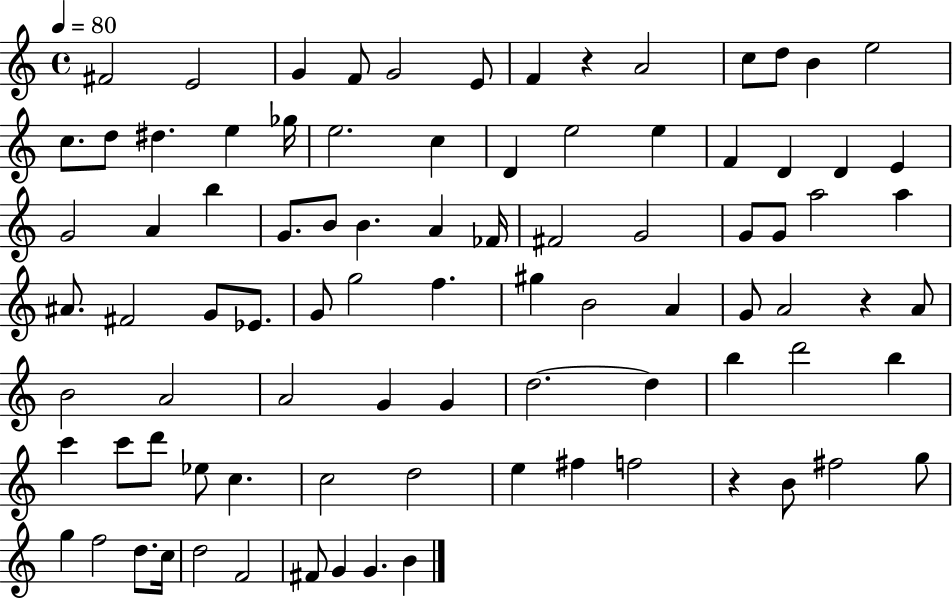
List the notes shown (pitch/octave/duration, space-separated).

F#4/h E4/h G4/q F4/e G4/h E4/e F4/q R/q A4/h C5/e D5/e B4/q E5/h C5/e. D5/e D#5/q. E5/q Gb5/s E5/h. C5/q D4/q E5/h E5/q F4/q D4/q D4/q E4/q G4/h A4/q B5/q G4/e. B4/e B4/q. A4/q Fb4/s F#4/h G4/h G4/e G4/e A5/h A5/q A#4/e. F#4/h G4/e Eb4/e. G4/e G5/h F5/q. G#5/q B4/h A4/q G4/e A4/h R/q A4/e B4/h A4/h A4/h G4/q G4/q D5/h. D5/q B5/q D6/h B5/q C6/q C6/e D6/e Eb5/e C5/q. C5/h D5/h E5/q F#5/q F5/h R/q B4/e F#5/h G5/e G5/q F5/h D5/e. C5/s D5/h F4/h F#4/e G4/q G4/q. B4/q